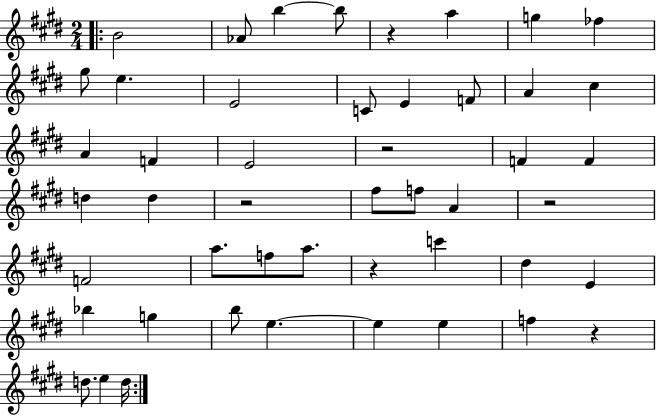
X:1
T:
M:2/4
L:1/8
K:E
|: B4 | _A b2- b | z2 a2 | =g2 _f2 |
g e3 | E4 | =C E2 =F | A2 c2 |
A2 =F2 | E4 | z4 | =F2 =F2 |
=d2 =d2 | z4 | f =f A2 | z4 |
=F4 | a3/2 =f a3/2 | z2 =c'2 | d2 E2 |
_b2 =g2 | b e3- | e2 e2 | =f2 z2 |
=d3/2 e2 =d/2 :|